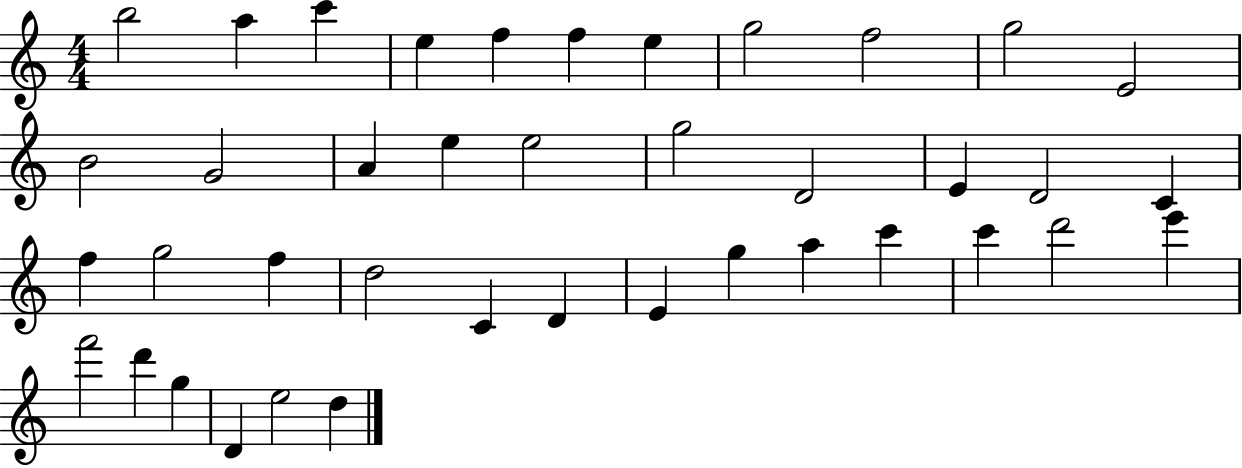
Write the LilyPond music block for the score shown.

{
  \clef treble
  \numericTimeSignature
  \time 4/4
  \key c \major
  b''2 a''4 c'''4 | e''4 f''4 f''4 e''4 | g''2 f''2 | g''2 e'2 | \break b'2 g'2 | a'4 e''4 e''2 | g''2 d'2 | e'4 d'2 c'4 | \break f''4 g''2 f''4 | d''2 c'4 d'4 | e'4 g''4 a''4 c'''4 | c'''4 d'''2 e'''4 | \break f'''2 d'''4 g''4 | d'4 e''2 d''4 | \bar "|."
}